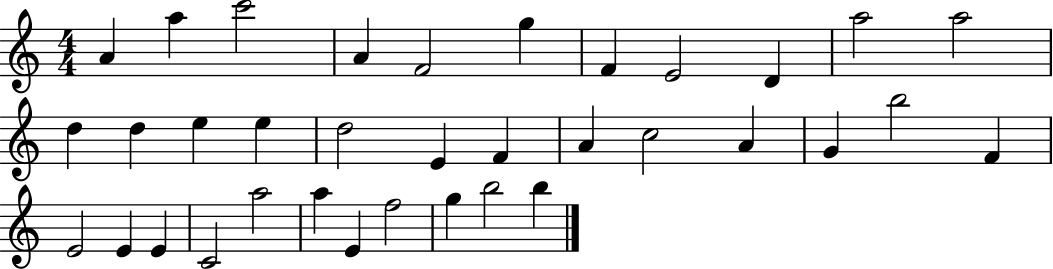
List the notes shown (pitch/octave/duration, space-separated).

A4/q A5/q C6/h A4/q F4/h G5/q F4/q E4/h D4/q A5/h A5/h D5/q D5/q E5/q E5/q D5/h E4/q F4/q A4/q C5/h A4/q G4/q B5/h F4/q E4/h E4/q E4/q C4/h A5/h A5/q E4/q F5/h G5/q B5/h B5/q